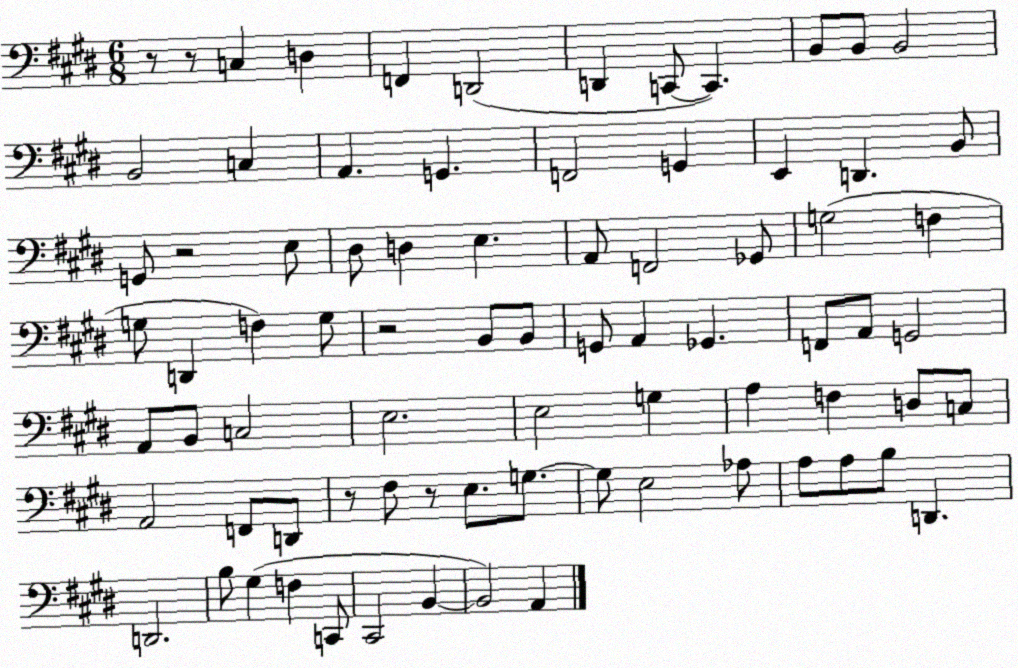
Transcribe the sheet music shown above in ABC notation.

X:1
T:
M:6/8
L:1/8
K:E clef=bass
z z =C,2 =D,2 | =F,,2 (=D,,4 | =D,,2 =C,,- =C,,3) | B,, B,, B,,4 |
B,,4 =C,2 | A,,3 =G,,3 | =F,,4 =G,,2 | E,,2 =D,,3 B,, |
=G,, z4 E, | D, =D,2 E,3 | A,, =F,,4 _G,, | (=G,4 =F,2 |
=G, =D,,2 =F,2) =G, | z4 B,, B,, | =G,, A,,2 _G,,3 | =F,, A,, =G,,4 |
A,, B,, =C,4 | E,6 | E,4 =G,2 | A,2 =F,2 =D, =C, |
A,,4 =F,, =D,, | z F, z E,3/2 =G,3/2- | =G, E,4 _A, | A, A, B, =D,,3 |
=D,,6 | B, (G,2 =F,2 =C,, | C,,4 B,,2- | B,,4) A,,2 |]